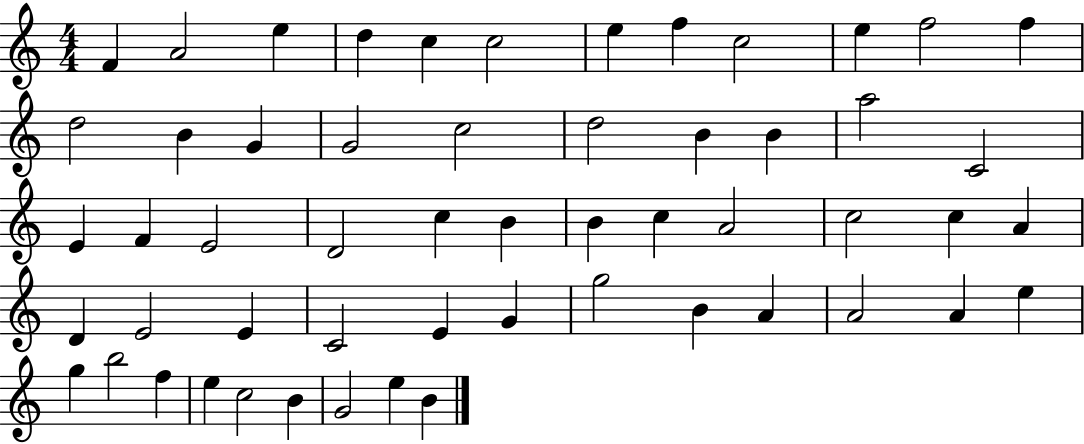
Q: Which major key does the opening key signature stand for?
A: C major